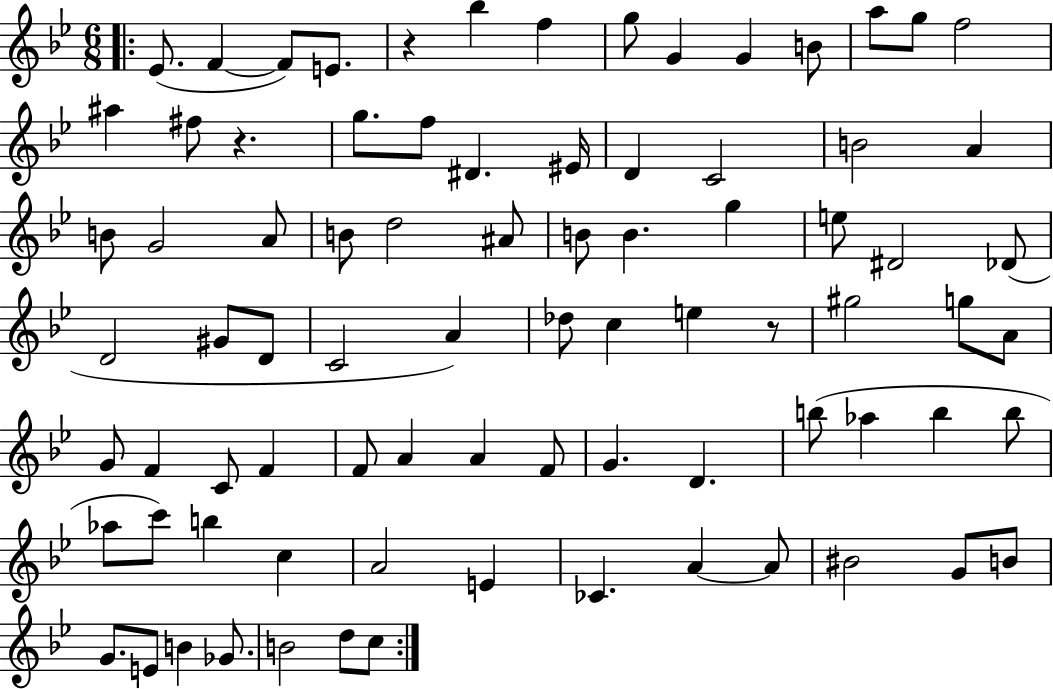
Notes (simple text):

Eb4/e. F4/q F4/e E4/e. R/q Bb5/q F5/q G5/e G4/q G4/q B4/e A5/e G5/e F5/h A#5/q F#5/e R/q. G5/e. F5/e D#4/q. E#4/s D4/q C4/h B4/h A4/q B4/e G4/h A4/e B4/e D5/h A#4/e B4/e B4/q. G5/q E5/e D#4/h Db4/e D4/h G#4/e D4/e C4/h A4/q Db5/e C5/q E5/q R/e G#5/h G5/e A4/e G4/e F4/q C4/e F4/q F4/e A4/q A4/q F4/e G4/q. D4/q. B5/e Ab5/q B5/q B5/e Ab5/e C6/e B5/q C5/q A4/h E4/q Cb4/q. A4/q A4/e B#4/h G4/e B4/e G4/e. E4/e B4/q Gb4/e. B4/h D5/e C5/e